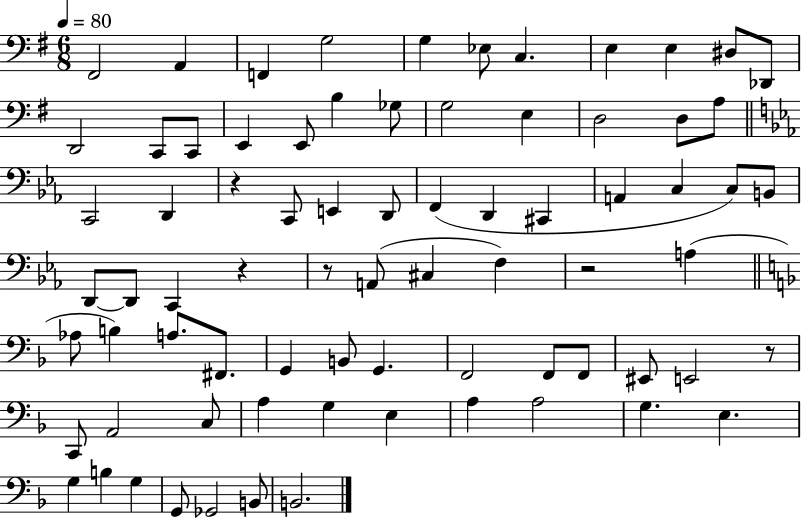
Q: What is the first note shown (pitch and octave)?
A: F#2